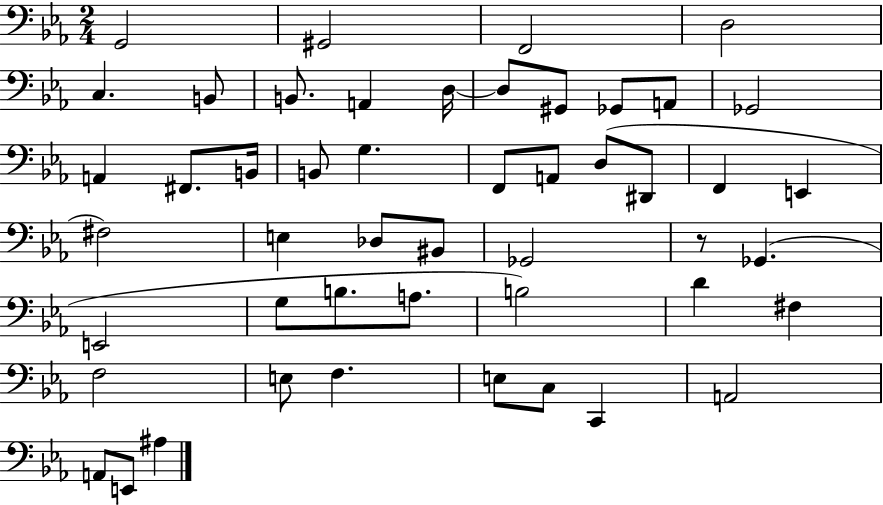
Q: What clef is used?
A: bass